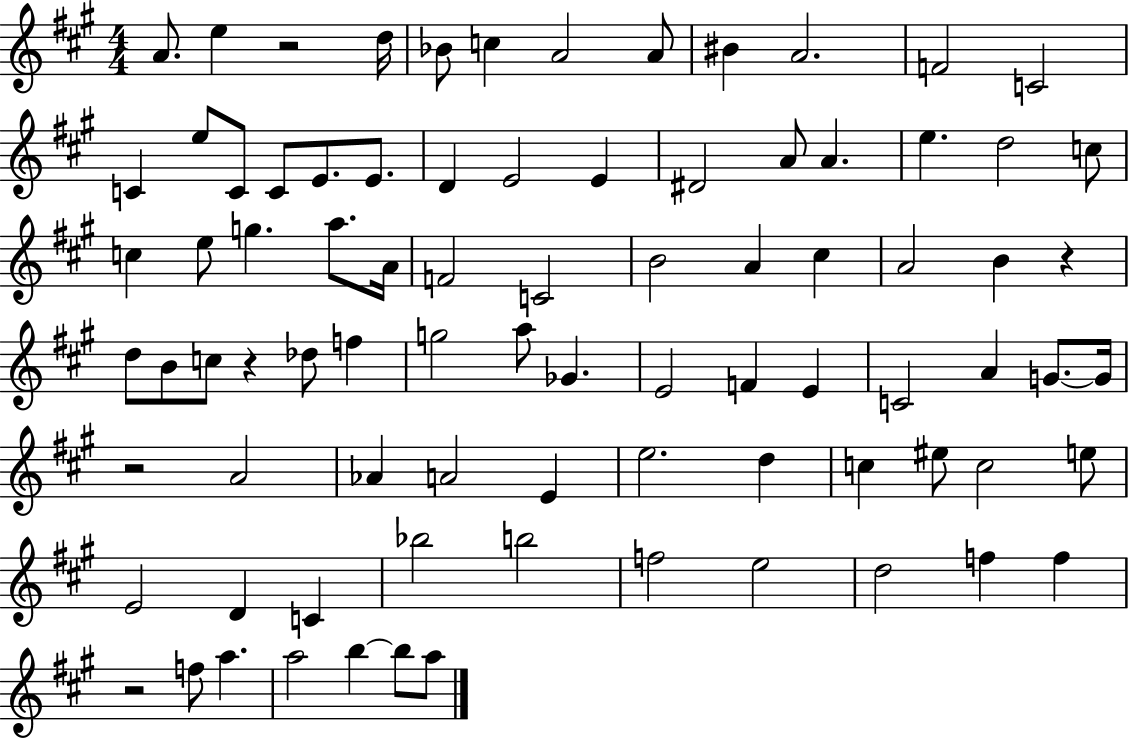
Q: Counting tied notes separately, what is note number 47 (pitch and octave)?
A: E4